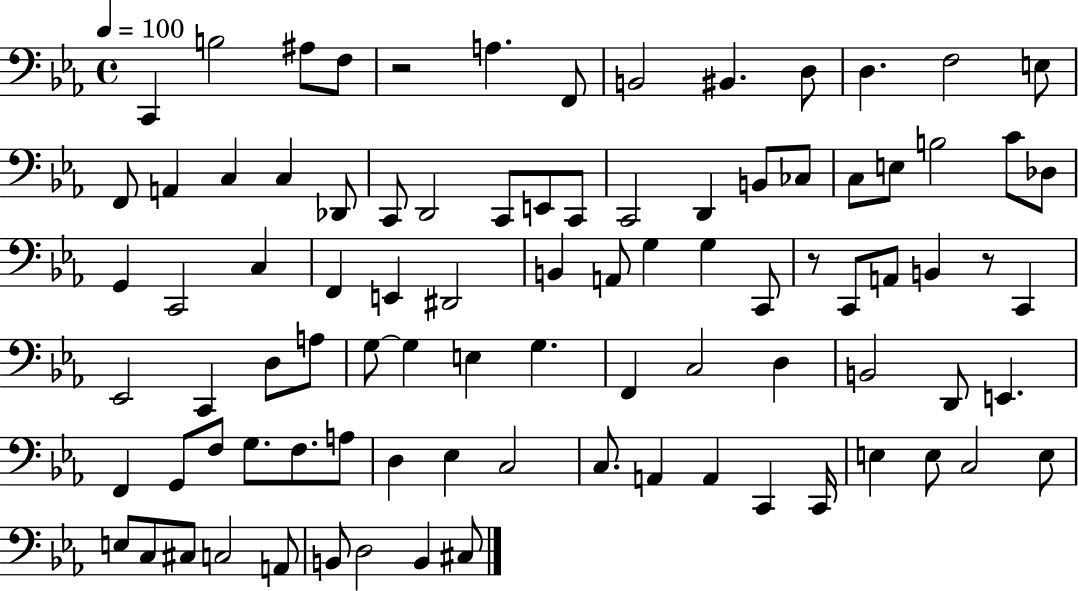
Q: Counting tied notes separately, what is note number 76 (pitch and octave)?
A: E3